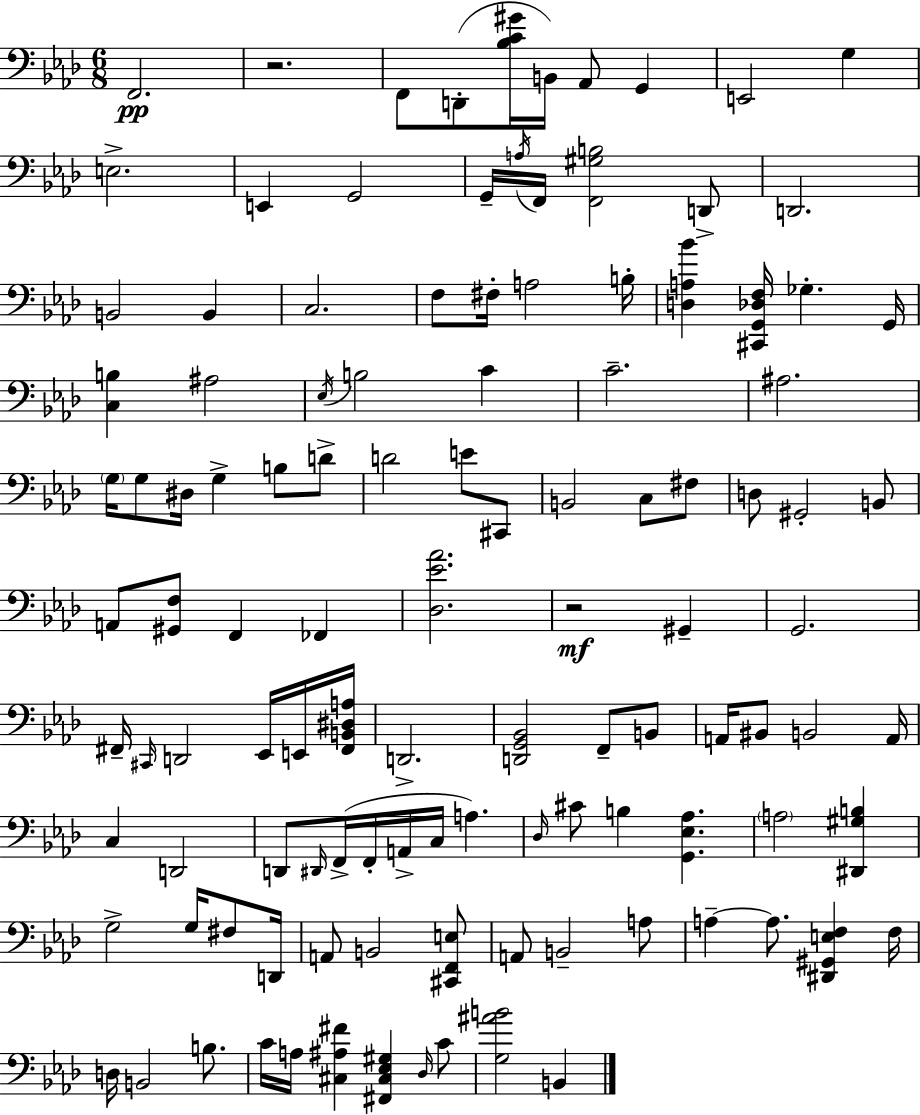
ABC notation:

X:1
T:
M:6/8
L:1/8
K:Ab clef=bass
!pp!F,,6 | z6 | F,, (.=D,, [B,C^G]/2 =B,,/2) A,, =G,,2 | =E,,4 G,2 |
!accent!=E,6 | =E,,2 G,,4 | !tenuto!G,,/2 {/=A,/2} F,,/2 [F,,^G,=B,]4 !accent!=D,, | =D,,6 |
=B,,4 =B,,2 | C,6 | F, .^F,/2 =A,4 .=B,/2 | [=D,=A,B]2 [^C,,G,,_D,F,]/2 ._G,3 =G,,/2 |
[C,=B,]2 ^A,4 | {/E,/2} =B,4 C2 | !tenuto!C6 | ^A,6 |
G,/2 G, ^D,/2 !accent!G,2 =B, !accent!=D | =D4 =E ^C,, | =B,,4 C, ^F, | =D, .^G,,4 =B,, |
=A,, [^G,,F,] F,,2 _F,,2 | [D,EA]6 | !mf!z4 !tenuto!^G,,2 | G,,6 |
!tenuto!^F,,/2 {^C,,/2} =D,,4 E,,/2 =E,,/2 [^F,,=B,,^D,=A,]/2 | !accent!=D,,6 | [=D,,G,,B,,]4 !tenuto!F,, =B,, | =A,,/2 ^B,, =B,,4 =A,,/2 |
C,2 =D,,4 | =D,, {^D,,/2} (!accent!F,,/2 .F,,/2 !accent!=A,,/2 C,/2 =A,3) | {D,/2} ^C =B,2 [G,,E,A,]3 | =A,4 [^D,,^G,=B,]2 |
!accent!G,4 G,/2 ^F, =D,,/2 | =A,, =B,,4 [^C,,F,,=E,] | =A,, !tenuto!=B,,4 =A, | !tenuto!=A,2- =A,3/2 [^D,,^G,,=E,F,]2 F,/2 |
=D,/2 =B,,4 =B,3/2 | C/2 =A,/2 [^C,^A,^F]2 [^F,,^C,E,^G,]2 {D,/2} =C | [G,^A=B]4 =B,,2 |]